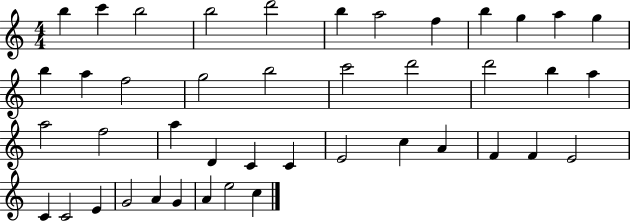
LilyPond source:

{
  \clef treble
  \numericTimeSignature
  \time 4/4
  \key c \major
  b''4 c'''4 b''2 | b''2 d'''2 | b''4 a''2 f''4 | b''4 g''4 a''4 g''4 | \break b''4 a''4 f''2 | g''2 b''2 | c'''2 d'''2 | d'''2 b''4 a''4 | \break a''2 f''2 | a''4 d'4 c'4 c'4 | e'2 c''4 a'4 | f'4 f'4 e'2 | \break c'4 c'2 e'4 | g'2 a'4 g'4 | a'4 e''2 c''4 | \bar "|."
}